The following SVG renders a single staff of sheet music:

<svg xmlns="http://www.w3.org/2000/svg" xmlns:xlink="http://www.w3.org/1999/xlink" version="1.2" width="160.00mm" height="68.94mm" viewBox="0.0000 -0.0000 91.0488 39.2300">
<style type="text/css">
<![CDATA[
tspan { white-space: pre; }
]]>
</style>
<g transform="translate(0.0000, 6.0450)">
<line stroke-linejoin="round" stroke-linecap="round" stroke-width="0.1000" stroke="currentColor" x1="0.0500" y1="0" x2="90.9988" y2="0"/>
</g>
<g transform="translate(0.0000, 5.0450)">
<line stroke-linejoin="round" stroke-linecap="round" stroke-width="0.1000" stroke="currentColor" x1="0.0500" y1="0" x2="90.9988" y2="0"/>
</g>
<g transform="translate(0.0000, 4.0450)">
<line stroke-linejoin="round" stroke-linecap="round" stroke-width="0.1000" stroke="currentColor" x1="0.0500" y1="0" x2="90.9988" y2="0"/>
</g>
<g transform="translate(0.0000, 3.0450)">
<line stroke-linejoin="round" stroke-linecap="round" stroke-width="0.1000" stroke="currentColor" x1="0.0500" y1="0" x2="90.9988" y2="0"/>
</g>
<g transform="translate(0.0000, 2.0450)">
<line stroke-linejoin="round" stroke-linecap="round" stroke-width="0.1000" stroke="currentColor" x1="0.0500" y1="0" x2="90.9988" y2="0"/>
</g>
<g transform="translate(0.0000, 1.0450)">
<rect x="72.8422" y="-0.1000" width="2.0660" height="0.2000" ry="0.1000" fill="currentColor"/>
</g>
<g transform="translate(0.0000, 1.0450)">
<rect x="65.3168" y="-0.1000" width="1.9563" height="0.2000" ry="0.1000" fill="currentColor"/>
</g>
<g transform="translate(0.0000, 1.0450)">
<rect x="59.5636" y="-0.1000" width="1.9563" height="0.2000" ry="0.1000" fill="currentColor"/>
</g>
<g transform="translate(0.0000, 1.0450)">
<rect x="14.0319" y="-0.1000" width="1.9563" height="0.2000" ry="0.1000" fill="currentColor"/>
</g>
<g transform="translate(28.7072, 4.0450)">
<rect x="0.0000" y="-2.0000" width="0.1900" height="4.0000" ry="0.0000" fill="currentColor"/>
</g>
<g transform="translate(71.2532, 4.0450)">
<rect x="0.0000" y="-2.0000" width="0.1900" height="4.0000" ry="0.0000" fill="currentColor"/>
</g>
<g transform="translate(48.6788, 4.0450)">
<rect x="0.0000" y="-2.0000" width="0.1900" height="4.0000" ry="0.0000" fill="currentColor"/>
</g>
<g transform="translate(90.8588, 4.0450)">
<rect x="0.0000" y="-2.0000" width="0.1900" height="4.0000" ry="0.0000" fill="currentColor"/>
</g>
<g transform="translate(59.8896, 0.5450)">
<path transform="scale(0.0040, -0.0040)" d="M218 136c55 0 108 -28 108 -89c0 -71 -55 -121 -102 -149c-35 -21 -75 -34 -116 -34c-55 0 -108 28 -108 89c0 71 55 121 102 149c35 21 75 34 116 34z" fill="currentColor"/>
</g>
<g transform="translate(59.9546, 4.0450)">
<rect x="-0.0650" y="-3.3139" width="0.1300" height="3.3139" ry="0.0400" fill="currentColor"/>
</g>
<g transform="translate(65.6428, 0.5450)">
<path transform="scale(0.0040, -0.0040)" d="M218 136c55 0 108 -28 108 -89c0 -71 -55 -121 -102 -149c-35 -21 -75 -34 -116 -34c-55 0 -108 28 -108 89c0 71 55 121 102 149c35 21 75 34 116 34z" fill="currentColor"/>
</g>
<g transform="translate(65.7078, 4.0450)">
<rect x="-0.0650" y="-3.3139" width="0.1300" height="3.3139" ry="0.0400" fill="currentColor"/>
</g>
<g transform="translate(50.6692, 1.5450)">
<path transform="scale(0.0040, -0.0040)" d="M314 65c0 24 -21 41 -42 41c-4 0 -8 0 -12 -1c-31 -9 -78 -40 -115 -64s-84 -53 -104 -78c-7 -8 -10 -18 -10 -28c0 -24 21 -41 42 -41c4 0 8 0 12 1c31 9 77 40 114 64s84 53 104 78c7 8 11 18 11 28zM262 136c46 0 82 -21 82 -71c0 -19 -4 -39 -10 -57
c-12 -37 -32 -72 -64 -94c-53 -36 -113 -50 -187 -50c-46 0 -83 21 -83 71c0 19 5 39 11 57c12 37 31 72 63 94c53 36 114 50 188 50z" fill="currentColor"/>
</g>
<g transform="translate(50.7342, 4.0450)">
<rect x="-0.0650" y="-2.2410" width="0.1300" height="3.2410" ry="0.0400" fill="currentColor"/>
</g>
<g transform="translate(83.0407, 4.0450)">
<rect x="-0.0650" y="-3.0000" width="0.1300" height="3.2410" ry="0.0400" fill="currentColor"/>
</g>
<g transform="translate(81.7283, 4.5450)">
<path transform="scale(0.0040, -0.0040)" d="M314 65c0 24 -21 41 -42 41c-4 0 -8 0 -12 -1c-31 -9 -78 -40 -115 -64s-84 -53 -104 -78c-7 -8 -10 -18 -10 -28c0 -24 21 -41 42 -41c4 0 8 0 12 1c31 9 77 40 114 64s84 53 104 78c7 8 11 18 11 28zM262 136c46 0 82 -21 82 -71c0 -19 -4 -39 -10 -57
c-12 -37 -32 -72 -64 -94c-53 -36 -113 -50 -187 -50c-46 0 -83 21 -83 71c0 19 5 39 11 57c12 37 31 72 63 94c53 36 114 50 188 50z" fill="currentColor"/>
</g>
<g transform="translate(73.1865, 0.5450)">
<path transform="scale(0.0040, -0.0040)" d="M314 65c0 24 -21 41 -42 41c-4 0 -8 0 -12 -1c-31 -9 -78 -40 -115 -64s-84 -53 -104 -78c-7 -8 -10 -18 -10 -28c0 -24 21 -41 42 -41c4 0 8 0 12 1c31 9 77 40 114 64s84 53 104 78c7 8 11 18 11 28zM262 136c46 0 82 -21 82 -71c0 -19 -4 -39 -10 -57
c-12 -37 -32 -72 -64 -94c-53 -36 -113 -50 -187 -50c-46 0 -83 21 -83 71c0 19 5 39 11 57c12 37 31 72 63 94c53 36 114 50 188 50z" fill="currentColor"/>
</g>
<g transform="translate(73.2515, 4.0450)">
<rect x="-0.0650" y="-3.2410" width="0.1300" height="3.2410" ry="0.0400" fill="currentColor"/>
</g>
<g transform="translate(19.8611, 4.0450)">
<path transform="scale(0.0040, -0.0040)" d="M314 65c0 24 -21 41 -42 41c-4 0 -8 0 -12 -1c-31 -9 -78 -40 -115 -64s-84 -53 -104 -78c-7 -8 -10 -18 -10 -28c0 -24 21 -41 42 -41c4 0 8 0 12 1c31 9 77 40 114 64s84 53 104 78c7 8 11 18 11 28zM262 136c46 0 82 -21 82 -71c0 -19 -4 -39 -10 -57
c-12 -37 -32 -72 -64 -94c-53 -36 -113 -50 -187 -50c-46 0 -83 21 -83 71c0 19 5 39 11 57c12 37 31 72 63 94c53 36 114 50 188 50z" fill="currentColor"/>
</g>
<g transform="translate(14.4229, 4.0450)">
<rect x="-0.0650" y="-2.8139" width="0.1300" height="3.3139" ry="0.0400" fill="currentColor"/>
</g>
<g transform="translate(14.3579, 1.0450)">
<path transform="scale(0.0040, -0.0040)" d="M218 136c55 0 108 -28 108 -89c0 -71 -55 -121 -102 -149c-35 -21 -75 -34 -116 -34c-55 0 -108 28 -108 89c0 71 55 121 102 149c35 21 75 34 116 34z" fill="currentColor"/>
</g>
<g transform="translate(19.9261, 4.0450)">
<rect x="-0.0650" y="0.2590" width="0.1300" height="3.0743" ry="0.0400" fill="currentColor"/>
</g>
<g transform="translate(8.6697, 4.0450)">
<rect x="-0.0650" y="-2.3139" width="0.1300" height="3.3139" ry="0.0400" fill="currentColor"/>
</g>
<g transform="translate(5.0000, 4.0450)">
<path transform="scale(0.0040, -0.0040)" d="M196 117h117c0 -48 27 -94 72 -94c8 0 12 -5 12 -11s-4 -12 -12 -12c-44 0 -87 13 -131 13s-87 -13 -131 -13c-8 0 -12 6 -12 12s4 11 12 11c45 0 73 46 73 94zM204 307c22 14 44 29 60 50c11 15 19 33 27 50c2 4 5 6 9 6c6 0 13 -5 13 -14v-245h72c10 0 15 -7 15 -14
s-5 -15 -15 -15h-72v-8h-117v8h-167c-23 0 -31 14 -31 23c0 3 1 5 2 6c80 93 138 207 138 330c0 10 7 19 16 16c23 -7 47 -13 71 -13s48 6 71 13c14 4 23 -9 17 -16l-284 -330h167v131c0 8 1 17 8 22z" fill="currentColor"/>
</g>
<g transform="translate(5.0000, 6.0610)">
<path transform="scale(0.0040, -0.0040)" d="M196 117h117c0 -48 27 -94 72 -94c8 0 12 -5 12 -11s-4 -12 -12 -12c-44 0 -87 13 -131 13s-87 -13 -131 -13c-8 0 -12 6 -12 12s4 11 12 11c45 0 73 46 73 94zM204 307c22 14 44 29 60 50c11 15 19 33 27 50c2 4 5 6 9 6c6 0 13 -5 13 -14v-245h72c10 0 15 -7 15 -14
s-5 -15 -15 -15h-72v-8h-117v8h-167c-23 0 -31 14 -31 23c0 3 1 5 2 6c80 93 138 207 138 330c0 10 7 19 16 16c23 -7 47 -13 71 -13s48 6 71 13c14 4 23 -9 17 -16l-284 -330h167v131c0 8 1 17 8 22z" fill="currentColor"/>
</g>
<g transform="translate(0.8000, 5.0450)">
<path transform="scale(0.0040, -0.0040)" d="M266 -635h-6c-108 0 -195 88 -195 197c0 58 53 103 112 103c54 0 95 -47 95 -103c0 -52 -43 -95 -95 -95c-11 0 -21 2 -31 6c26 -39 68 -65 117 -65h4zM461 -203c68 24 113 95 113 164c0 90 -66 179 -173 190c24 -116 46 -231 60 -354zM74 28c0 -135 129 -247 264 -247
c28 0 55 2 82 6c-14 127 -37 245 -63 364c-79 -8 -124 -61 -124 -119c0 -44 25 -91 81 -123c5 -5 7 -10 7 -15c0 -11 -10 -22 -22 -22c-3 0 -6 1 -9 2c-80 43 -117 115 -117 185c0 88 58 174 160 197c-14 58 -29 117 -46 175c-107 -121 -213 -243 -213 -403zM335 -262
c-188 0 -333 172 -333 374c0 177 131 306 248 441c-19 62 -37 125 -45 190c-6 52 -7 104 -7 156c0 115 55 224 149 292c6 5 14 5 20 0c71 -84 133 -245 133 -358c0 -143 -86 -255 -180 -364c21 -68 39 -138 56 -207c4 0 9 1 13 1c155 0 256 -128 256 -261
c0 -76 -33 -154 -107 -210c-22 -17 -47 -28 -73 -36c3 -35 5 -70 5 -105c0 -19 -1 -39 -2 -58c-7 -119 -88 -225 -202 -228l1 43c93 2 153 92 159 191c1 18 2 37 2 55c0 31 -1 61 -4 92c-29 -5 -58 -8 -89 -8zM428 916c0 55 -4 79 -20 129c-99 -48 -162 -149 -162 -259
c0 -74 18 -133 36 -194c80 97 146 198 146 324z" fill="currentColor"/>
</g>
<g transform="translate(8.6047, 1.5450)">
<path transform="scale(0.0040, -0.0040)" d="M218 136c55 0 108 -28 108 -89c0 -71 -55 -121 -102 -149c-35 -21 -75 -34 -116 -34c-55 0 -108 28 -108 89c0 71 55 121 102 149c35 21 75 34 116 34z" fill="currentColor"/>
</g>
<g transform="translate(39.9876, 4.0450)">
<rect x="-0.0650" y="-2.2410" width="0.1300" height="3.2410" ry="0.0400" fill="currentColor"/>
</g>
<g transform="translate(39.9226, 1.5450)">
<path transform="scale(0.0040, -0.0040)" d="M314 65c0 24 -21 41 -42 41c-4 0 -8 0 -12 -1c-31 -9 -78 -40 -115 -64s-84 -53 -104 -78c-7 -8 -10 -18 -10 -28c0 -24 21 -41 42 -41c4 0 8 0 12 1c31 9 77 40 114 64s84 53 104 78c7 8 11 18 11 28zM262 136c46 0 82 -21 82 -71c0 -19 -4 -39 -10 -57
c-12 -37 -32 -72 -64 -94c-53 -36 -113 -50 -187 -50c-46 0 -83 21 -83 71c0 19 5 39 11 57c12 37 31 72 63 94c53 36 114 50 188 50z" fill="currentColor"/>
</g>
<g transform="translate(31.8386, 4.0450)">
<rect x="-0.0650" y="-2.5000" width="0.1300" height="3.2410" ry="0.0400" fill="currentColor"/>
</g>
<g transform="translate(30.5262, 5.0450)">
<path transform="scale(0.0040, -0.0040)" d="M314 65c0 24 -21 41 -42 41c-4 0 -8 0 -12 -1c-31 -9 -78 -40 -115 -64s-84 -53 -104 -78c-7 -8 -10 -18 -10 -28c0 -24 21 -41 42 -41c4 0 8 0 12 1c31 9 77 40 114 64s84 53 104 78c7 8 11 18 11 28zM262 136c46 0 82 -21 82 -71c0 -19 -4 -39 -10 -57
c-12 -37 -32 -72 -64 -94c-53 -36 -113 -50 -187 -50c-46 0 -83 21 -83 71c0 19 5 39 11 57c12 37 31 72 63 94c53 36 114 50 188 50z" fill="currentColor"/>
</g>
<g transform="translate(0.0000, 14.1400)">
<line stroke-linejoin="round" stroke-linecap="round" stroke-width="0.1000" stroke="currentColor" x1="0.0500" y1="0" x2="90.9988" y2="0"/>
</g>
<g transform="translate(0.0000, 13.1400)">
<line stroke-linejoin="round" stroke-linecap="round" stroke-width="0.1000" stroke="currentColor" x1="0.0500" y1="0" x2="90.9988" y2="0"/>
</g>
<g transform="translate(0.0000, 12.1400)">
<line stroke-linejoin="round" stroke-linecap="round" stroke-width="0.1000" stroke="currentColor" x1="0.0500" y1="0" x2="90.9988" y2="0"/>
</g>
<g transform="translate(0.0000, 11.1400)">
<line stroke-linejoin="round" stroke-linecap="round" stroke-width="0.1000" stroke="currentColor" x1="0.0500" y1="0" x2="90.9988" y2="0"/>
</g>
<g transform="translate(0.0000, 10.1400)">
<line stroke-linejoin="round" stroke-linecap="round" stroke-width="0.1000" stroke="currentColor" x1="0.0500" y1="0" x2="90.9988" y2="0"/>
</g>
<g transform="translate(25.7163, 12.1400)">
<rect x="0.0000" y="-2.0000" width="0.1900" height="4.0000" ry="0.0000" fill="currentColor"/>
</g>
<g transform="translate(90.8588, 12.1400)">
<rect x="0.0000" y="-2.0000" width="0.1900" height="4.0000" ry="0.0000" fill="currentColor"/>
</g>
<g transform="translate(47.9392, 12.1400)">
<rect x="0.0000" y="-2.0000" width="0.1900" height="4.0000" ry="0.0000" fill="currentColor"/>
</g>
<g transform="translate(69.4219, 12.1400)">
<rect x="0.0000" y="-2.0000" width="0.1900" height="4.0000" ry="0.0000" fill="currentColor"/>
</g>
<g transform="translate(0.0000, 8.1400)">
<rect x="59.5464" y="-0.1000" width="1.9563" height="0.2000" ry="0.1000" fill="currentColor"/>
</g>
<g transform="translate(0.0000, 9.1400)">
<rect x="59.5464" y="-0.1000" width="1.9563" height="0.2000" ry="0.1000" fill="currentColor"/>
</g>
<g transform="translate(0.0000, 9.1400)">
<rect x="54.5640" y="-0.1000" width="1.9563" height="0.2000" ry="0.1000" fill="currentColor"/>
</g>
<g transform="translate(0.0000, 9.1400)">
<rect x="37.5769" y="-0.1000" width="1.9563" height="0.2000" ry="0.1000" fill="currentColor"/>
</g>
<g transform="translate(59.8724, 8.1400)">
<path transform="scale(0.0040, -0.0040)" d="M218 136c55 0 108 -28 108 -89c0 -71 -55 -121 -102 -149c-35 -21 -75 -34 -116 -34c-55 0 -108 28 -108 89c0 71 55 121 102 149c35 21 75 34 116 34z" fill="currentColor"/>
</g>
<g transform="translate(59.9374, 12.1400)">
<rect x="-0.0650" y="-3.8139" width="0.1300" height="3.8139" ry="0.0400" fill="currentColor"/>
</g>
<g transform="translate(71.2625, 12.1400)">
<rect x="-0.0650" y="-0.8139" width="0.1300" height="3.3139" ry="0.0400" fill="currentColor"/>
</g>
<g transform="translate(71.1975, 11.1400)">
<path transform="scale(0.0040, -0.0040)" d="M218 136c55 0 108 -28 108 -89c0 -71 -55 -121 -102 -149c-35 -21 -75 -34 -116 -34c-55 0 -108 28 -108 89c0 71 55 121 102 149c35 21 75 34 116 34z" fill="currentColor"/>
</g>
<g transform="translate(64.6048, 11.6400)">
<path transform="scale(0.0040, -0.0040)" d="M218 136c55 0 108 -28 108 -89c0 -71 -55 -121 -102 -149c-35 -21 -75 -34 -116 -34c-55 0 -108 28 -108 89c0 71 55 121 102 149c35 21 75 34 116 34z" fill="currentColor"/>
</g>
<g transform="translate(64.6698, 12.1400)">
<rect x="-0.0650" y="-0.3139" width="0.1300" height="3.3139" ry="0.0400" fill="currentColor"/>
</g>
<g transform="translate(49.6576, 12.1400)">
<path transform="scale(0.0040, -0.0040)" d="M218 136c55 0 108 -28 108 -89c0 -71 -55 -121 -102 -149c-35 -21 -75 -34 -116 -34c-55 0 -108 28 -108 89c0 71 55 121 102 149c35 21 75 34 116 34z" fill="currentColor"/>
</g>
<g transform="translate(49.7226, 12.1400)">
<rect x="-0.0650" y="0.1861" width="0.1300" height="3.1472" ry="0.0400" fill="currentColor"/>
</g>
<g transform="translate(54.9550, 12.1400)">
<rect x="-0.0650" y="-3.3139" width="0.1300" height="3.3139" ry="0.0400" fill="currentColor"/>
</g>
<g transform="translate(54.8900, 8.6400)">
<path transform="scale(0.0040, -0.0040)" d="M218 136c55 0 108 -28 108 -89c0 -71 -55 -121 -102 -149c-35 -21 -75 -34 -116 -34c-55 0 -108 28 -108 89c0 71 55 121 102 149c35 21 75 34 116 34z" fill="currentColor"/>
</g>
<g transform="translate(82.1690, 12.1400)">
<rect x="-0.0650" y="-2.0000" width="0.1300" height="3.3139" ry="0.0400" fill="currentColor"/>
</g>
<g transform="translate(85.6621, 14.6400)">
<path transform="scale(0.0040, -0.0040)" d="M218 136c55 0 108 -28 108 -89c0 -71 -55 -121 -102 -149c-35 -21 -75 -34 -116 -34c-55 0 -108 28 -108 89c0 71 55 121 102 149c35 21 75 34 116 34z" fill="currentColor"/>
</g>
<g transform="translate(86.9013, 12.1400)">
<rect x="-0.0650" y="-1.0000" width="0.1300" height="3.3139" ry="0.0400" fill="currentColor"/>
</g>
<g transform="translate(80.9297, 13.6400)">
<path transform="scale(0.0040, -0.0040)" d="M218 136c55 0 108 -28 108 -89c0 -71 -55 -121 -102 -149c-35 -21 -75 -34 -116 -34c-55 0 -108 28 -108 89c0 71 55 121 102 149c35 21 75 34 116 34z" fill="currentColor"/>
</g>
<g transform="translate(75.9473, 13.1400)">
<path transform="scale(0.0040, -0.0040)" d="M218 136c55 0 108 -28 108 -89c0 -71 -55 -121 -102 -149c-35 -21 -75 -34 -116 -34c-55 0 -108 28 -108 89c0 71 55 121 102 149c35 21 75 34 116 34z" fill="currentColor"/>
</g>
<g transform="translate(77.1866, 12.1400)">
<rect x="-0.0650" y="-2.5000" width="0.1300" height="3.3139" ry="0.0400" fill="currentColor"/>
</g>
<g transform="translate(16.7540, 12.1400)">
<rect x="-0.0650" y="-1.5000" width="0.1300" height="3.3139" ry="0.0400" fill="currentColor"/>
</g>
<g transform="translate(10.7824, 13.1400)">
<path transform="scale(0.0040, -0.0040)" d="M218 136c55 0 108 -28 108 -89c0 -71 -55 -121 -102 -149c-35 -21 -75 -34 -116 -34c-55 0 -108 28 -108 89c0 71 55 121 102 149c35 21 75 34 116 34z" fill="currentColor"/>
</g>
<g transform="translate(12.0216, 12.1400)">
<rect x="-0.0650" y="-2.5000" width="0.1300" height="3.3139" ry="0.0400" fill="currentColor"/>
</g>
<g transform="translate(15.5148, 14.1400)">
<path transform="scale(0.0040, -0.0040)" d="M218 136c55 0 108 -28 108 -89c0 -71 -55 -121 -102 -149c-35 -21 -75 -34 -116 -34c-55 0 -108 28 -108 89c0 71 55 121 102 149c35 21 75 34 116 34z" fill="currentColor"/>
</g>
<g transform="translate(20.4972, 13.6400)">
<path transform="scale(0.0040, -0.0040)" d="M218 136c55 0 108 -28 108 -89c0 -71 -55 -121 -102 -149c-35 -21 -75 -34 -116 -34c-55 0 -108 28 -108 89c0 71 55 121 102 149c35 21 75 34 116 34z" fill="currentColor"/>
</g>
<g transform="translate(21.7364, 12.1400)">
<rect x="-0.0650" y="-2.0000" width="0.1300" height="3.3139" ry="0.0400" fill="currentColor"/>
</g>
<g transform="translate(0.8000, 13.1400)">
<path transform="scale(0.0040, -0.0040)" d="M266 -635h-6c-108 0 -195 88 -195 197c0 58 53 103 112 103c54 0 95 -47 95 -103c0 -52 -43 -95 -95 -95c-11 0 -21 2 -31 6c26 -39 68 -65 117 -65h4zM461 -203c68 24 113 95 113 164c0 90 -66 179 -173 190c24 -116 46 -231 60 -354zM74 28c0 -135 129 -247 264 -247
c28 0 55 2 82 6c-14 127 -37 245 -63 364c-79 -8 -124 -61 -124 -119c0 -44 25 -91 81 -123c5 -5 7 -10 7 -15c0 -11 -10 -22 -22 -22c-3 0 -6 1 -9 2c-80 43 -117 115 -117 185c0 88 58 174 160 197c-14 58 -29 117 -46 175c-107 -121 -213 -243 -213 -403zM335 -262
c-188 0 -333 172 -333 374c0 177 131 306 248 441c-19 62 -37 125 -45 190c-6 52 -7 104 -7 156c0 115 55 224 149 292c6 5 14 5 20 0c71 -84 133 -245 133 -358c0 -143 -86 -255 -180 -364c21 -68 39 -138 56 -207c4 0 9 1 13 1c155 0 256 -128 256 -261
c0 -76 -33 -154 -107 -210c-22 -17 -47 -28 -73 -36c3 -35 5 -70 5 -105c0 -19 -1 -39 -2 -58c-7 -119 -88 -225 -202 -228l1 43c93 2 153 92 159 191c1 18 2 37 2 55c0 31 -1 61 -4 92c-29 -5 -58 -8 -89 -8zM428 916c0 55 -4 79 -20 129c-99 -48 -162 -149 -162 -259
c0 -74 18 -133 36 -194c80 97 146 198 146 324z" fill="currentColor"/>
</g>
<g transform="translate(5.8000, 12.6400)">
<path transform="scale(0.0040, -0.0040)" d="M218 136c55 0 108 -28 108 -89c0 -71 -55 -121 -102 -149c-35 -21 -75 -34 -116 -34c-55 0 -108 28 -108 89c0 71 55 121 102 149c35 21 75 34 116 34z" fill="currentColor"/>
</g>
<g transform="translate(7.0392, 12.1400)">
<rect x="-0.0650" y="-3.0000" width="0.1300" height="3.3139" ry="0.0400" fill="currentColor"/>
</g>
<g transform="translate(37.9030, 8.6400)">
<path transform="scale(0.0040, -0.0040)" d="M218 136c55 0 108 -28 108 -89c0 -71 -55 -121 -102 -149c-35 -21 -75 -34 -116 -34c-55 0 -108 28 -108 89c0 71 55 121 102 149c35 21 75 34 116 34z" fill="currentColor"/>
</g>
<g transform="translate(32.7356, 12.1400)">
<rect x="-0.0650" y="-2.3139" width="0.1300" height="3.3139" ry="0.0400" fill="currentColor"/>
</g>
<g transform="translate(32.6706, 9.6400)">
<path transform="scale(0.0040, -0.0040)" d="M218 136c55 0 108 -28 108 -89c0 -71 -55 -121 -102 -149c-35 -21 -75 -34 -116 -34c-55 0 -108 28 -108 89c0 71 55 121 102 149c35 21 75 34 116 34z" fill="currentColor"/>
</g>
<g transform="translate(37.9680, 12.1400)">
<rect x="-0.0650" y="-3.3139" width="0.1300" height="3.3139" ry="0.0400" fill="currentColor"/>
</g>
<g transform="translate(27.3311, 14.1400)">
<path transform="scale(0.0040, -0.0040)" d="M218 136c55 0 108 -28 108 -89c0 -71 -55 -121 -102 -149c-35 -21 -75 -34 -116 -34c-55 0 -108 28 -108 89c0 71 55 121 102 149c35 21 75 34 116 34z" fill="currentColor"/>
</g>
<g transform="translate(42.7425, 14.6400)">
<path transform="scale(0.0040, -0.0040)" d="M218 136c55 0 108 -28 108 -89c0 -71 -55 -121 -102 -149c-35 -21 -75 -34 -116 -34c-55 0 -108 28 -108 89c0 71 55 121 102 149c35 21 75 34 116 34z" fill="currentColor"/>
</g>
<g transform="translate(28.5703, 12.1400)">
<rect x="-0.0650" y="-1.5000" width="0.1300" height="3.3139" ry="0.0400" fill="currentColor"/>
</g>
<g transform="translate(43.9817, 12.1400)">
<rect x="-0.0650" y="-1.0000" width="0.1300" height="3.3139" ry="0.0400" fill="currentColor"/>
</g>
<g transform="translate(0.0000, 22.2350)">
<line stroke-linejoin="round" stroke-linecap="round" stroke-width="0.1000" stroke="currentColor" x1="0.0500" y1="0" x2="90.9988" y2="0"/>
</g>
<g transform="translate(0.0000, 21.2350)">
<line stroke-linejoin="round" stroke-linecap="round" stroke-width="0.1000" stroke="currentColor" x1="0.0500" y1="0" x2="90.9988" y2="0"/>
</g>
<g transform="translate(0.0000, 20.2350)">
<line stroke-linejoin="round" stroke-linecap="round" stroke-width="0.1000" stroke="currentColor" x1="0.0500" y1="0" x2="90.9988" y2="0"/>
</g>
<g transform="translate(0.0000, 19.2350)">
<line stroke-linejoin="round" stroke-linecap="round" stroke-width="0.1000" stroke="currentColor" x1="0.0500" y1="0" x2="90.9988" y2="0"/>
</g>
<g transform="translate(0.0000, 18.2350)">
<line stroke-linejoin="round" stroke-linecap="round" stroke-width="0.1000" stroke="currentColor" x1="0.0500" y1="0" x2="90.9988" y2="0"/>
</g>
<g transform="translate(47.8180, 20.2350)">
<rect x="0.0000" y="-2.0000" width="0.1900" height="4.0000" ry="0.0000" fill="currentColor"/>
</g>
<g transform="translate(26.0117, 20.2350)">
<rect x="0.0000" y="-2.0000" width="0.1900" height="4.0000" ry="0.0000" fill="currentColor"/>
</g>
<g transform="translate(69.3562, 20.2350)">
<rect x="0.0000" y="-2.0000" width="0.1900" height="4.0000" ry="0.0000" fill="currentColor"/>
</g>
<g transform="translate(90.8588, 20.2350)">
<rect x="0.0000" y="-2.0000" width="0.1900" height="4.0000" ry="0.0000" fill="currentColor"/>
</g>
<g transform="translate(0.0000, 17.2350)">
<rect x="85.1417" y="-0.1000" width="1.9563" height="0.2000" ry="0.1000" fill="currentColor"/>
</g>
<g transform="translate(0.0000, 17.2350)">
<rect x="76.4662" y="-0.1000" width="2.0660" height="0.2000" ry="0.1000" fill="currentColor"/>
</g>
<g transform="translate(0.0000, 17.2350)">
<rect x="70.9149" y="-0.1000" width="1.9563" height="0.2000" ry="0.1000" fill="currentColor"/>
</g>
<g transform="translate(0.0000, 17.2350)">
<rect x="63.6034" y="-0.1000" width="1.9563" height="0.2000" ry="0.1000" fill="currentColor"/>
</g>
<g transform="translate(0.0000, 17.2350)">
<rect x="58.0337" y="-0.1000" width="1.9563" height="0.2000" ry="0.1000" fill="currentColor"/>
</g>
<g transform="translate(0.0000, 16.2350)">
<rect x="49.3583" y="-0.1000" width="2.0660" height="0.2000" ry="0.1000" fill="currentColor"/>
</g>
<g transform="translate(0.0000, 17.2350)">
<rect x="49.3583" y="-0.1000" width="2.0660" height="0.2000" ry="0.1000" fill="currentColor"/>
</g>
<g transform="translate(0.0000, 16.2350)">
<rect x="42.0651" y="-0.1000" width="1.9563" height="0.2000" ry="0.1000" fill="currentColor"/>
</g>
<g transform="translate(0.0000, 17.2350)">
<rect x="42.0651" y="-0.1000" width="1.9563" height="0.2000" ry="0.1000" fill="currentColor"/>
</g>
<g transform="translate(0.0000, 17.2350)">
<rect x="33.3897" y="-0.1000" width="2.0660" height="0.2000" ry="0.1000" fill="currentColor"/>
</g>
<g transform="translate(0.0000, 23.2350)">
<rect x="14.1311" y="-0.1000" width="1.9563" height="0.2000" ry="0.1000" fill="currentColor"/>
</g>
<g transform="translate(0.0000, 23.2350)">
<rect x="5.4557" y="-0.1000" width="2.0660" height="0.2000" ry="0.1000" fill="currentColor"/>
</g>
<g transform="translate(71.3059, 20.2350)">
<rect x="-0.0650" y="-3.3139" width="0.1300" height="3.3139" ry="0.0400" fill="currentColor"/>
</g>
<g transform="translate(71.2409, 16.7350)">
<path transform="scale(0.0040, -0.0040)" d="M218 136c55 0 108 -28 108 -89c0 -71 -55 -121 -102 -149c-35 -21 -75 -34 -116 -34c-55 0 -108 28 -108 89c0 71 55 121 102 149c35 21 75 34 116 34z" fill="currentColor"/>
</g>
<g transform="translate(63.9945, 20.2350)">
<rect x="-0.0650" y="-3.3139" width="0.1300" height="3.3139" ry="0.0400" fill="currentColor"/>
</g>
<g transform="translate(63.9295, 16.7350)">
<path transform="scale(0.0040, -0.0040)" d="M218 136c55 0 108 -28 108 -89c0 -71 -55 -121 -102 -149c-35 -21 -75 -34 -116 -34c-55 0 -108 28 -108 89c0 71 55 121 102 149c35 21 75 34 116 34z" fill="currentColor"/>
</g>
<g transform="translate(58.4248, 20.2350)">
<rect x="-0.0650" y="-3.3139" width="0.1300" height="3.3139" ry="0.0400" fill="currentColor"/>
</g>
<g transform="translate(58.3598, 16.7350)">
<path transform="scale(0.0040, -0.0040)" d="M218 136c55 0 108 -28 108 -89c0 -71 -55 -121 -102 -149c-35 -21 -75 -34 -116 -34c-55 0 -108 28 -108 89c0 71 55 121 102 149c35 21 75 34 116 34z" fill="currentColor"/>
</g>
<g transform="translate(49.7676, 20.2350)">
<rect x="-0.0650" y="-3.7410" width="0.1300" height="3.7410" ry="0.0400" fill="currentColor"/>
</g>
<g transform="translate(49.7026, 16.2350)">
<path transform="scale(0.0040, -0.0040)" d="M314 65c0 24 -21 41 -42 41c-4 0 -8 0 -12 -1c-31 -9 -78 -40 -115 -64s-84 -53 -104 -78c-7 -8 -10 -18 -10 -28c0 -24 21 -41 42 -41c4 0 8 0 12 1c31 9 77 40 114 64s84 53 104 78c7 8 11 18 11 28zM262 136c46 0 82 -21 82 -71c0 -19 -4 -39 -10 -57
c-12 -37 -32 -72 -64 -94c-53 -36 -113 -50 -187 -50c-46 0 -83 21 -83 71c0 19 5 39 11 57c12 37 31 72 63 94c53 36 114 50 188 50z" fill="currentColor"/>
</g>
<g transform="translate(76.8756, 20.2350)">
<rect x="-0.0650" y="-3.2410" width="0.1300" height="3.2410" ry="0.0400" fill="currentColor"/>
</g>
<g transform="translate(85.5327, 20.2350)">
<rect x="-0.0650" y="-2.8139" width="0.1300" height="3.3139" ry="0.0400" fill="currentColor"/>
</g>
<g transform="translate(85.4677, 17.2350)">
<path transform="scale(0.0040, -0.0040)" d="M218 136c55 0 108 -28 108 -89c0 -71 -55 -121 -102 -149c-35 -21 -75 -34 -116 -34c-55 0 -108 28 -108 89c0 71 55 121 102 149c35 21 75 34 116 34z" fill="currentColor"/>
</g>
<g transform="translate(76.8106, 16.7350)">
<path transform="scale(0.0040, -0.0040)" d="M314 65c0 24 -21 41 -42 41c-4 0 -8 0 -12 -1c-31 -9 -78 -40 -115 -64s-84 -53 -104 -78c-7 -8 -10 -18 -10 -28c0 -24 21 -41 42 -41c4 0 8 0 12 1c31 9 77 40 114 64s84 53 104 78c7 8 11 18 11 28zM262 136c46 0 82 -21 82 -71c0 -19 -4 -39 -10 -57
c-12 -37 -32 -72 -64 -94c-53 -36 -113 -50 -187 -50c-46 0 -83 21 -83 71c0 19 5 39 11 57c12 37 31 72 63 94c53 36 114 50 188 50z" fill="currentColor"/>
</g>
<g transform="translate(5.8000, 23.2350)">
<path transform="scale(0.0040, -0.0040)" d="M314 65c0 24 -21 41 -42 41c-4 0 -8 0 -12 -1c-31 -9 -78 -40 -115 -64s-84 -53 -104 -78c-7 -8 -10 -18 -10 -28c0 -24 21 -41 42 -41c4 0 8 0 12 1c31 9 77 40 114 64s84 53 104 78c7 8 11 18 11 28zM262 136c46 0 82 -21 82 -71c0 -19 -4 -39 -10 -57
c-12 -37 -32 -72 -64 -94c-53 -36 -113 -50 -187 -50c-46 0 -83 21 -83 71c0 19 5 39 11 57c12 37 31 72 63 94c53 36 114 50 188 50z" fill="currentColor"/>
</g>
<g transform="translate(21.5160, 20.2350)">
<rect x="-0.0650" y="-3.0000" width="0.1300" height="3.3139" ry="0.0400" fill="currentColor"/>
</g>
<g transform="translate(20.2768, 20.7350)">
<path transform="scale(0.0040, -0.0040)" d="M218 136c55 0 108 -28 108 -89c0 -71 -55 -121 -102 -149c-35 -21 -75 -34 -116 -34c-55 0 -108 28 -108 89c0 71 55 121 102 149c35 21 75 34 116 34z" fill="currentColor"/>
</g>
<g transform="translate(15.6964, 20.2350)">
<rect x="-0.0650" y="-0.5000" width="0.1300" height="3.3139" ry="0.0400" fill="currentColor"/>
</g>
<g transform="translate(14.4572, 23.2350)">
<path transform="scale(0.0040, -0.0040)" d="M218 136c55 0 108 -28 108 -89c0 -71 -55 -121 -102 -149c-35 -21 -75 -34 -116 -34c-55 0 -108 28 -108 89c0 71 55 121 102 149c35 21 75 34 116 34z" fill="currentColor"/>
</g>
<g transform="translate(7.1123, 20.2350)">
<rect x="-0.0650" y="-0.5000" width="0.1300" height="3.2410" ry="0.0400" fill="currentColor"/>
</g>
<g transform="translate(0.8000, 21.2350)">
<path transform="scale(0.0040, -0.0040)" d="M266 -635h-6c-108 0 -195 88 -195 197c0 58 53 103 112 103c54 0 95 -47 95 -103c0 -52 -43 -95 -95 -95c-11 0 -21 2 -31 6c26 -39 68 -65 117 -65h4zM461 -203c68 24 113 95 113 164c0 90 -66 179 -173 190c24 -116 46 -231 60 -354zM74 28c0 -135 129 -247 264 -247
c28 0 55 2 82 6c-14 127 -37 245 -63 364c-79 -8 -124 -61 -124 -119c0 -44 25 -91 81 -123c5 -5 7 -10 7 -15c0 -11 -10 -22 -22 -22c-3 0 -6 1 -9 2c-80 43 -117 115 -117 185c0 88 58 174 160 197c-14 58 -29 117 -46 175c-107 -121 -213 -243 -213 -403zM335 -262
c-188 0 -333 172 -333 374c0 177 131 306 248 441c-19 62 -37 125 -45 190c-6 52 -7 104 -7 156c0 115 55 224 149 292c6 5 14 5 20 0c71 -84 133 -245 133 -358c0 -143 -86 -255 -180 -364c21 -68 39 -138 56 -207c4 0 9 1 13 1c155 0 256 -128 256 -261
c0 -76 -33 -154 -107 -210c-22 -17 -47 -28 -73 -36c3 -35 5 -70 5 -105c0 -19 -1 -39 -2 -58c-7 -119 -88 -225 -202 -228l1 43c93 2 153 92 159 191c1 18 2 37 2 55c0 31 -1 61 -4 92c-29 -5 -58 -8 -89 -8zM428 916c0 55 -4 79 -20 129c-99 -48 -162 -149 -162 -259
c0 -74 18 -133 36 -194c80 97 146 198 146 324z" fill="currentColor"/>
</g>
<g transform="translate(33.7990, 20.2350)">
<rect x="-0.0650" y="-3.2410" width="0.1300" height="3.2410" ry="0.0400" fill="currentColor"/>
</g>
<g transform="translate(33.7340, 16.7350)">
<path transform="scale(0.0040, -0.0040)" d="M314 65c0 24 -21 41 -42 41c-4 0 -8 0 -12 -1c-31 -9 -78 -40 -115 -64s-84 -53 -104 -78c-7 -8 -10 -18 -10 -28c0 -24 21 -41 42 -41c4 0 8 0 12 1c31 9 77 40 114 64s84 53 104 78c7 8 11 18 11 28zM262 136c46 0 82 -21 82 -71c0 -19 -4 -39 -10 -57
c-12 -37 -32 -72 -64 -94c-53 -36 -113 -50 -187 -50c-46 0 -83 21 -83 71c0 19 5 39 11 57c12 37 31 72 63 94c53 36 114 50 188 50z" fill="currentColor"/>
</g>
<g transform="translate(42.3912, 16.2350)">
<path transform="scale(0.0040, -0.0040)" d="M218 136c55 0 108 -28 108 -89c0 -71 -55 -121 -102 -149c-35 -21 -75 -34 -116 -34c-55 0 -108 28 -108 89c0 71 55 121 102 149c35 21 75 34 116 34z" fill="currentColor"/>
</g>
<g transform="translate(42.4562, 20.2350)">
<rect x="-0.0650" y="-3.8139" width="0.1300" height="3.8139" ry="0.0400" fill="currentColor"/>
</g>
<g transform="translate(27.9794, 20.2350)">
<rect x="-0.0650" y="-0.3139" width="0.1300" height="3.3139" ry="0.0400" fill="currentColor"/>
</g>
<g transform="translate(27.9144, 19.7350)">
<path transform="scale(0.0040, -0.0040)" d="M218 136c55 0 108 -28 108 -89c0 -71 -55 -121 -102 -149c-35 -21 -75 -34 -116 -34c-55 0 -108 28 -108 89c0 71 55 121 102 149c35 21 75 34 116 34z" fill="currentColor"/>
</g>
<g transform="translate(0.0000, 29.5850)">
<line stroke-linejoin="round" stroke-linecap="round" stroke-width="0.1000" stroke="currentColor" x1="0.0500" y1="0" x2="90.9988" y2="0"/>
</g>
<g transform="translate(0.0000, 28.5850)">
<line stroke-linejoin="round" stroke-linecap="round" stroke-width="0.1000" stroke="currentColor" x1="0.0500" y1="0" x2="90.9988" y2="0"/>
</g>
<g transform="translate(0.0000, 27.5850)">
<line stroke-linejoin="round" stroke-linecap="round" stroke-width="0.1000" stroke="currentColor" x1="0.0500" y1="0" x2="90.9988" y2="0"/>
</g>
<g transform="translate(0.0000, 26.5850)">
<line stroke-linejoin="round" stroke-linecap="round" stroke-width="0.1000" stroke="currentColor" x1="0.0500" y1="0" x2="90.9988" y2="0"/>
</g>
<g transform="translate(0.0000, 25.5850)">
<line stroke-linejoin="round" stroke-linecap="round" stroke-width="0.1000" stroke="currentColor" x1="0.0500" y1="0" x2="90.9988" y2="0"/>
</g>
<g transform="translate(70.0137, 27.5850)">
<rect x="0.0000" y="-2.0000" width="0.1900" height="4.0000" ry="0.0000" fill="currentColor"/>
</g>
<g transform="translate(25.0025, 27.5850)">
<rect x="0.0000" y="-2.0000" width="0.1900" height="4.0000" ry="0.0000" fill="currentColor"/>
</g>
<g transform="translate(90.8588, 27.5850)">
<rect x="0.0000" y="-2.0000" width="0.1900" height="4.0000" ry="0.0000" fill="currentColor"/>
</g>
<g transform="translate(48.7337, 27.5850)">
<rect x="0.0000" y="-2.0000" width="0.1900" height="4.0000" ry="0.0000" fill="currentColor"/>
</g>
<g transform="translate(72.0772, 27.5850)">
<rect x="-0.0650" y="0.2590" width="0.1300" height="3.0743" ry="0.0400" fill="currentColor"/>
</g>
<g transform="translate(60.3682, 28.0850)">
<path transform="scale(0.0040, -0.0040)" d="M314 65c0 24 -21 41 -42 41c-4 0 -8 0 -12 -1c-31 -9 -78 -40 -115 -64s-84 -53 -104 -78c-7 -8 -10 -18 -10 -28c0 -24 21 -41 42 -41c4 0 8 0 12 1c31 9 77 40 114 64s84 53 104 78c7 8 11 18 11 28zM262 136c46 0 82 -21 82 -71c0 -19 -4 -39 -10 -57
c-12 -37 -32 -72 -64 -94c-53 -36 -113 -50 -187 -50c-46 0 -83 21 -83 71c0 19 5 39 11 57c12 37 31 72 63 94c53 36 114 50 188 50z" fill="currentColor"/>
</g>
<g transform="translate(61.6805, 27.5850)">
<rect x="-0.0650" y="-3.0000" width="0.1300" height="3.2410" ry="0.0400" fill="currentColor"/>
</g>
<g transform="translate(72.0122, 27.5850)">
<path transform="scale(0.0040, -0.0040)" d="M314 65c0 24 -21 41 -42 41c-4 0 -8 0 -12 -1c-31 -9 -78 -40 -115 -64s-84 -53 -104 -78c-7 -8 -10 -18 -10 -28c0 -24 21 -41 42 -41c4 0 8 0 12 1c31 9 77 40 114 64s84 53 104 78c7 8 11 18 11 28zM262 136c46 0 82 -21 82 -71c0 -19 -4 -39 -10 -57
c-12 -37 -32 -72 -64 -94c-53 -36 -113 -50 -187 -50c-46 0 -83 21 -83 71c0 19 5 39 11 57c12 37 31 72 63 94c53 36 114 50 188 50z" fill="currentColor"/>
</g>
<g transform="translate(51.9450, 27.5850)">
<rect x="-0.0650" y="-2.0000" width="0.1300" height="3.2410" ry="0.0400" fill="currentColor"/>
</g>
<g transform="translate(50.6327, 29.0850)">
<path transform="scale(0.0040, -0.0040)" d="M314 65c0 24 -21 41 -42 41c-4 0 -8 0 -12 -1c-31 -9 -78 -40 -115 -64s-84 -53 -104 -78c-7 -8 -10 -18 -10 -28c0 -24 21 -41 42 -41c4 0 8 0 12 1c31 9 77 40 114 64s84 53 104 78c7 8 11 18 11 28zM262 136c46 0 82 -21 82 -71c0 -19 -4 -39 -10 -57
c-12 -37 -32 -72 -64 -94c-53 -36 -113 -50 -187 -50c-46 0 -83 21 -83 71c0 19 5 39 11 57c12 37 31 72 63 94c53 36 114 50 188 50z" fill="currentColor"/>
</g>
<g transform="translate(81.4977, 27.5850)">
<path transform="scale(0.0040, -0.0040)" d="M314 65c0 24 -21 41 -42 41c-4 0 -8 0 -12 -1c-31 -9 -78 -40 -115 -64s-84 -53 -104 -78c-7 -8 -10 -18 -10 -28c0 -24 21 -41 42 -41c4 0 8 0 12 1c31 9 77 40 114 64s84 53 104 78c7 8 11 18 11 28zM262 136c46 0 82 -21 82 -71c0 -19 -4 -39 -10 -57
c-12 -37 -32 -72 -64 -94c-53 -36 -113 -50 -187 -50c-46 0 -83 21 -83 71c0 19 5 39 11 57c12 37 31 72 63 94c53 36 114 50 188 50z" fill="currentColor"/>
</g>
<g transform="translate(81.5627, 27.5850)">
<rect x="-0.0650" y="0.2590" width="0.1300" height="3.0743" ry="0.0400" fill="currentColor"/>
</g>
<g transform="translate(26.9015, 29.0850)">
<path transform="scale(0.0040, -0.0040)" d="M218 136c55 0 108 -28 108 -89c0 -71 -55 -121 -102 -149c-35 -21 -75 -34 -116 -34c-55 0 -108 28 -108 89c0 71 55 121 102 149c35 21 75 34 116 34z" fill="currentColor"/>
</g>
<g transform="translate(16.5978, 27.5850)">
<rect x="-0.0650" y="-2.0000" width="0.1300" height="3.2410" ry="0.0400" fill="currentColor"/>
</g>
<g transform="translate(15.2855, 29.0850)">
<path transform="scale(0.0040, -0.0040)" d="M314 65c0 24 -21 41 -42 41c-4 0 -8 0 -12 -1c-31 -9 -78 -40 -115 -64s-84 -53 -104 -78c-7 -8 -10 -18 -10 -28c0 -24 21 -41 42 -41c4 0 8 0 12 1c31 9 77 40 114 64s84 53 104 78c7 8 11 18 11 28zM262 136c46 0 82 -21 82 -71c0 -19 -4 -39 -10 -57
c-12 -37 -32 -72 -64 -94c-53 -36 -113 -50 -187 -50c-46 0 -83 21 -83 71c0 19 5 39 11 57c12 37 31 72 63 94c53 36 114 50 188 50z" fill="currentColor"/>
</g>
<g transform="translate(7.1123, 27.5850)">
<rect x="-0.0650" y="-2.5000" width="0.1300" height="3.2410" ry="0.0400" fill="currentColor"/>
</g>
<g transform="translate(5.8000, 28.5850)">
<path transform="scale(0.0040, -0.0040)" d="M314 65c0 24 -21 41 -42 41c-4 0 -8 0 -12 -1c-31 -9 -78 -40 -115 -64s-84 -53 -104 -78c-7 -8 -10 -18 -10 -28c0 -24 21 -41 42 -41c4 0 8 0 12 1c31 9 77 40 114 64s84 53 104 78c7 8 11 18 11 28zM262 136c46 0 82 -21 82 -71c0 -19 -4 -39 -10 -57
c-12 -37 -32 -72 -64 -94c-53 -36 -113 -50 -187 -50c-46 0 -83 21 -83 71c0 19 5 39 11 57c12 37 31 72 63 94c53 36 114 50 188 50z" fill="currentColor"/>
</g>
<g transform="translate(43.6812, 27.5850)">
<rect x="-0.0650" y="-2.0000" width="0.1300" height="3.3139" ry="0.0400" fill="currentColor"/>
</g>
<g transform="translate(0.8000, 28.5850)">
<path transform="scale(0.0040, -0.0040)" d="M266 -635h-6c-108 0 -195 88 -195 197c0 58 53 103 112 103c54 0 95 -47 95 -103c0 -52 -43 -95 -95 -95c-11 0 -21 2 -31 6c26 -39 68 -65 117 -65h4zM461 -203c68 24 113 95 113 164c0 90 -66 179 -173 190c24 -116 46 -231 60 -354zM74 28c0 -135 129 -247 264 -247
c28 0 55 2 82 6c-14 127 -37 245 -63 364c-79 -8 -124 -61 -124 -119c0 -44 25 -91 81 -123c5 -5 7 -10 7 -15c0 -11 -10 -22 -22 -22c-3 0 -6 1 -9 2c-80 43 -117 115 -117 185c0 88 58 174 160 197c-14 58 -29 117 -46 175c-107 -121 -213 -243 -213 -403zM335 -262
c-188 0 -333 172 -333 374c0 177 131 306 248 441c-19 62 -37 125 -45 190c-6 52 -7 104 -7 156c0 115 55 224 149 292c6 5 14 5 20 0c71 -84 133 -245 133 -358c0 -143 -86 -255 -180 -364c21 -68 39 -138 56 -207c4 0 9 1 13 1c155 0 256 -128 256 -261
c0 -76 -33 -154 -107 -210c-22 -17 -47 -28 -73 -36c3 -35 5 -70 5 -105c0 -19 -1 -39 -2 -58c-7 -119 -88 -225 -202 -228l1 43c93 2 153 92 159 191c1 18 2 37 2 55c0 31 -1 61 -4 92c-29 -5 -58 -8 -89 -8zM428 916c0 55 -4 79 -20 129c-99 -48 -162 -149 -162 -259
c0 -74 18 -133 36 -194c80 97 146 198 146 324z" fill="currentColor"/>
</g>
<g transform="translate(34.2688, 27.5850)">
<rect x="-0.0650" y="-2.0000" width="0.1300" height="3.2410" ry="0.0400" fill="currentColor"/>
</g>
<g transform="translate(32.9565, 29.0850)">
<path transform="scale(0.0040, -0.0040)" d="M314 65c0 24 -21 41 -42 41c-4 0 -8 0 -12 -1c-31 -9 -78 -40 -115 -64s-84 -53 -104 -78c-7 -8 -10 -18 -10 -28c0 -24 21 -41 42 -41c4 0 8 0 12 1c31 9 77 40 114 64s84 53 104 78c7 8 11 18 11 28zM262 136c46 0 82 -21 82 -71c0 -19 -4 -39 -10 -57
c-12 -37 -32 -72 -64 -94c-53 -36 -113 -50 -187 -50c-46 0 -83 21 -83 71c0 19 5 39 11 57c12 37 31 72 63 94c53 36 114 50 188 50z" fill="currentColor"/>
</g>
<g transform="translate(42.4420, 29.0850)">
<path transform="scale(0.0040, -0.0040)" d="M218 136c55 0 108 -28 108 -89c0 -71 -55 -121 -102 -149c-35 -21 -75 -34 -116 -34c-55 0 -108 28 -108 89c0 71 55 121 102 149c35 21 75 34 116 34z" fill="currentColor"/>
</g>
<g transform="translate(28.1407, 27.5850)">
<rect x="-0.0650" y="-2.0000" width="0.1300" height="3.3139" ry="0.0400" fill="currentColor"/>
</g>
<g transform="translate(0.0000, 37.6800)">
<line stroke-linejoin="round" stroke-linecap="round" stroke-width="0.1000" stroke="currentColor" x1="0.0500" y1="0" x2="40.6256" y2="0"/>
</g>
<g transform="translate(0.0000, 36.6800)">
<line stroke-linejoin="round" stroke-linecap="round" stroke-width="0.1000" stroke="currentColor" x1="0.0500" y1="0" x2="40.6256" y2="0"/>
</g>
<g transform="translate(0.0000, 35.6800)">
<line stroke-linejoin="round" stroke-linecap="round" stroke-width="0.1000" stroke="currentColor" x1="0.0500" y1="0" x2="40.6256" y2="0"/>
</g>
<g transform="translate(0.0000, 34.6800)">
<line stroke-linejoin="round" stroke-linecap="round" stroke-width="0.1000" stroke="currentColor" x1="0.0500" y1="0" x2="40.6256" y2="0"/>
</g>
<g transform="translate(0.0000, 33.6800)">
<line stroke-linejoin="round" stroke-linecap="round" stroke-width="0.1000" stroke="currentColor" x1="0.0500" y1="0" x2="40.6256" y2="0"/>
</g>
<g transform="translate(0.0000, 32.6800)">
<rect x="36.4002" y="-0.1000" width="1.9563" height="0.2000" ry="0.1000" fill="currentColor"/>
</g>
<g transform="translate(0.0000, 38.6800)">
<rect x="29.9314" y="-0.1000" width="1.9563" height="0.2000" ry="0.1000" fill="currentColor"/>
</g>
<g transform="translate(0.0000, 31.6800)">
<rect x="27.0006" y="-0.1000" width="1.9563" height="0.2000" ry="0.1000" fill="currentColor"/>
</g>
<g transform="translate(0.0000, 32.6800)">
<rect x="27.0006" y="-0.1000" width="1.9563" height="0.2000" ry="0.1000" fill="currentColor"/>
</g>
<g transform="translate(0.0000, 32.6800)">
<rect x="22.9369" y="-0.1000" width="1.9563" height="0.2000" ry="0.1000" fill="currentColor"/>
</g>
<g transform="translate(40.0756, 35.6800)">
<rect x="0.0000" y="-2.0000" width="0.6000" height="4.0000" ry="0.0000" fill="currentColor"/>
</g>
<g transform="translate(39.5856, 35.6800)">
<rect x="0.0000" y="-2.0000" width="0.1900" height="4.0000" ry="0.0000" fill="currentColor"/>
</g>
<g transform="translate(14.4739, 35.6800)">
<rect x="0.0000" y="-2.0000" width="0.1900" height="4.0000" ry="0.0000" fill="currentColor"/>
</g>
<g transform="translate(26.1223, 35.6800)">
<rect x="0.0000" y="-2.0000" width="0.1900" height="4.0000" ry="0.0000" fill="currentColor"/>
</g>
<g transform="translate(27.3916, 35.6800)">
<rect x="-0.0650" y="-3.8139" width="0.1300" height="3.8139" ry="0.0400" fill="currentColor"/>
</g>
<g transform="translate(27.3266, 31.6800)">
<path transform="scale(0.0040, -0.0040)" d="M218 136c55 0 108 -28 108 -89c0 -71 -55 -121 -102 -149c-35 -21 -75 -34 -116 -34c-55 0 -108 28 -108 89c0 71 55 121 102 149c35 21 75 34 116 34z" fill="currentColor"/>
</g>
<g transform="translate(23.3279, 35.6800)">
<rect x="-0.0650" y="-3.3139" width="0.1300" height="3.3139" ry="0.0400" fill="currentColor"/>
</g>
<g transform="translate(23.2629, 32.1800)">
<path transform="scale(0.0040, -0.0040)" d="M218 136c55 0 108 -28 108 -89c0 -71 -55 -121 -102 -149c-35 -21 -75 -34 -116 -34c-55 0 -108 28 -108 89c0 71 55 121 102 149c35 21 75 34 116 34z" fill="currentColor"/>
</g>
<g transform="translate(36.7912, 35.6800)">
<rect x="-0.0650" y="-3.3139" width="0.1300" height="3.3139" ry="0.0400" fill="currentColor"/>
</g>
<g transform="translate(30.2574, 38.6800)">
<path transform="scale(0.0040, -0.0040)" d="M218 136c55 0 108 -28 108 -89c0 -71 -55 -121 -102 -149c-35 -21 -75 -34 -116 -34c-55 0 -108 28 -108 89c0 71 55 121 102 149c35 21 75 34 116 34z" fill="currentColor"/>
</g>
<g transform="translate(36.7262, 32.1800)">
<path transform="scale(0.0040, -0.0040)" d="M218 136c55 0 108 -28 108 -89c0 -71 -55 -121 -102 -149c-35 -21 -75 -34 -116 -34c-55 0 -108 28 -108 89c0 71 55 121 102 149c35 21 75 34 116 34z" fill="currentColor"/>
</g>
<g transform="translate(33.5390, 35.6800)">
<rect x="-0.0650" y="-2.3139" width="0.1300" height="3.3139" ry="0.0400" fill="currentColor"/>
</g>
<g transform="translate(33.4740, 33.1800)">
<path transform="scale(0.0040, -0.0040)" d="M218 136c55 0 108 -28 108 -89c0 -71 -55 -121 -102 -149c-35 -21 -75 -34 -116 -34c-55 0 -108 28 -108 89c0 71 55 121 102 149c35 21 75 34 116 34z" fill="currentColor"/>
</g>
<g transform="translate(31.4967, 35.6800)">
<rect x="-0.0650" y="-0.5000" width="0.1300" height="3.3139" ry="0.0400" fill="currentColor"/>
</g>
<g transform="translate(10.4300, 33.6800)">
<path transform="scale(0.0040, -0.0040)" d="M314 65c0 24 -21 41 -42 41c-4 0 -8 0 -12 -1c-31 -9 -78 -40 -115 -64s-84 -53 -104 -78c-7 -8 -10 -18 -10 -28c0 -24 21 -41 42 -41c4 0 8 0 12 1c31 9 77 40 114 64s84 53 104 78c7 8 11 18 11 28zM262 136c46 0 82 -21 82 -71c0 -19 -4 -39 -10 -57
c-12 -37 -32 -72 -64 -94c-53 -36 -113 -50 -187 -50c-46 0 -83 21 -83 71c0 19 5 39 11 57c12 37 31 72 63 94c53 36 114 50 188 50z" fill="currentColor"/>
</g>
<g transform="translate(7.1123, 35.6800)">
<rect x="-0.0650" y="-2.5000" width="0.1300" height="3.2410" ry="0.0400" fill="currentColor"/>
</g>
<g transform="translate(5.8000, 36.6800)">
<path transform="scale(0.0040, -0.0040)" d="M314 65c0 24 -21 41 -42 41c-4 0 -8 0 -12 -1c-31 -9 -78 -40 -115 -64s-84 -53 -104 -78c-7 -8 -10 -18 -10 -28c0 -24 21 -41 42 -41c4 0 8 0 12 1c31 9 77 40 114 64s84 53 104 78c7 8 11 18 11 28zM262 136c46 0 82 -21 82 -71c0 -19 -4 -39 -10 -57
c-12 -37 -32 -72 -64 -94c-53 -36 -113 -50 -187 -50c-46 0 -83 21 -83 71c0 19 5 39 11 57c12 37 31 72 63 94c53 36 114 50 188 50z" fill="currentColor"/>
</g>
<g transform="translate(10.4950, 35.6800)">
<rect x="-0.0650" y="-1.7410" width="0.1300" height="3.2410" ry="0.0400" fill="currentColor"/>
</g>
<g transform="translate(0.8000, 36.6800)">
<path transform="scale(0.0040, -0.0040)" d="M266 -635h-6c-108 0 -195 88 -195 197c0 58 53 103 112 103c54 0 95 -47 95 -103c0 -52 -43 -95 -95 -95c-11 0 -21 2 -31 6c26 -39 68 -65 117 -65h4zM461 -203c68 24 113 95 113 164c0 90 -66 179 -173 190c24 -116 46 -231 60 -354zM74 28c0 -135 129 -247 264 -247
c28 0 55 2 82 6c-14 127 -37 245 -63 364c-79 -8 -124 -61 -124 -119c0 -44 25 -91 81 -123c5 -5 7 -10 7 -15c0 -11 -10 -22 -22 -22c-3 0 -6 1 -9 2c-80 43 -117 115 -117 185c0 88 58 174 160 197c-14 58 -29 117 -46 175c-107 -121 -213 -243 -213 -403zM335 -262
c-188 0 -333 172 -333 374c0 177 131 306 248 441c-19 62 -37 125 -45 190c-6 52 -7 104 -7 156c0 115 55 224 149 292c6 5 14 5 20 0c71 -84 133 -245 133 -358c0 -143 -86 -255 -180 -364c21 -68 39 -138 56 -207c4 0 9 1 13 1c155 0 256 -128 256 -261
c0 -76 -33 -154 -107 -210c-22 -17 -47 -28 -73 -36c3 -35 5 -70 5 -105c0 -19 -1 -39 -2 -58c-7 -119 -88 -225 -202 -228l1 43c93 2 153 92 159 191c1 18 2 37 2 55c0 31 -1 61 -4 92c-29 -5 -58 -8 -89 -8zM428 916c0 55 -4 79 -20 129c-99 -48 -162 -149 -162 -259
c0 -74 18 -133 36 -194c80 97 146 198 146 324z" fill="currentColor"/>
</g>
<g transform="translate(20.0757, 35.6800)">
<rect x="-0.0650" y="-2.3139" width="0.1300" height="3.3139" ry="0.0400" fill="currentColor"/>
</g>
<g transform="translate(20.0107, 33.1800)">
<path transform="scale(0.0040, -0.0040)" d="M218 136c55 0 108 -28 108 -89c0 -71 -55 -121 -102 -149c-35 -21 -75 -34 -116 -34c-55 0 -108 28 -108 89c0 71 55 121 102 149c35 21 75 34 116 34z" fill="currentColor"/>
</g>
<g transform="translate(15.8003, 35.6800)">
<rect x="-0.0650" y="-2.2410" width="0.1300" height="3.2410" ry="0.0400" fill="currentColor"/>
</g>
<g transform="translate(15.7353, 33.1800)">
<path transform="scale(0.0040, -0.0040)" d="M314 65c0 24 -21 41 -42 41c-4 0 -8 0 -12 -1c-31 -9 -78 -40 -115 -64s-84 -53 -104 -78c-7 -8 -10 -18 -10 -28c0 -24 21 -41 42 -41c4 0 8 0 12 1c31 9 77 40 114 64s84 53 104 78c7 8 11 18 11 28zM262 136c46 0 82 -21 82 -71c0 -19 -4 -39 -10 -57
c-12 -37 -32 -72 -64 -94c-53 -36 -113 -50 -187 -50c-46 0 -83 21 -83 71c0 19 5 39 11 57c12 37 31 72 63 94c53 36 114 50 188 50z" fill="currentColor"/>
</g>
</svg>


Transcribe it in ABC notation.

X:1
T:
M:4/4
L:1/8
K:C
g2 a2 B4 | G4 g4 | g4 b2 b2 | b4 A4 |
A2 G2 E2 F2 | E2 g2 b2 D2 | B2 b2 c'2 c2 | d2 G2 F2 D2 |
C4 C2 A2 | c2 b4 c'2 | c'4 b2 b2 | b2 b4 a2 |
G4 F4 | F2 F4 F2 | F4 A4 | B4 B4 |
G4 f4 | g4 g2 b2 | c'2 C2 g2 b2 |]